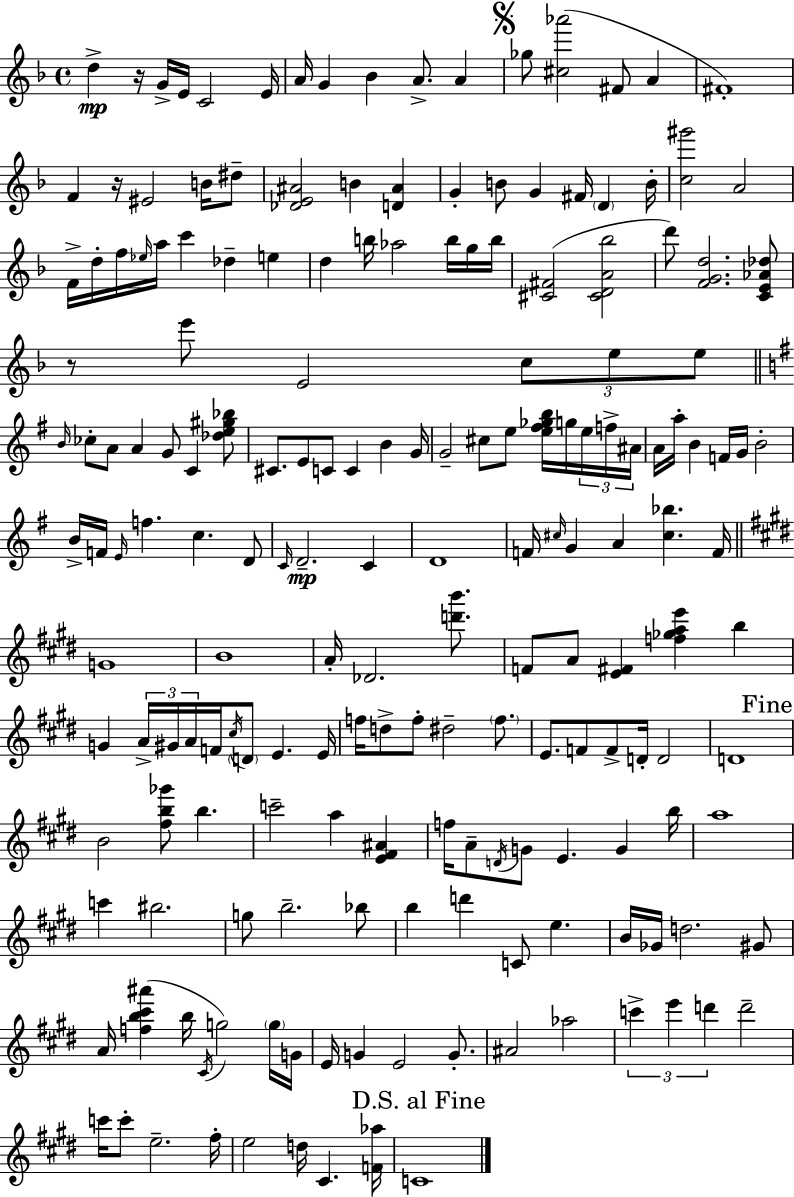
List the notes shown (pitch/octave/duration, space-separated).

D5/q R/s G4/s E4/s C4/h E4/s A4/s G4/q Bb4/q A4/e. A4/q Gb5/e [C#5,Ab6]/h F#4/e A4/q F#4/w F4/q R/s E#4/h B4/s D#5/e [Db4,E4,A#4]/h B4/q [D4,A#4]/q G4/q B4/e G4/q F#4/s D4/q B4/s [C5,G#6]/h A4/h F4/s D5/s F5/s {Eb5/s} A5/s C6/q Db5/q E5/q D5/q B5/s Ab5/h B5/s G5/s B5/s [C#4,F#4]/h [C#4,D4,A4,Bb5]/h D6/e [F4,G4,D5]/h. [C4,E4,Ab4,Db5]/e R/e E6/e E4/h 3(C5/e E5/e E5/e) {B4/s} Cb5/e A4/e A4/q G4/e C4/q [Db5,E5,G#5,Bb5]/e C#4/e. E4/e C4/e C4/q B4/q G4/s G4/h C#5/e E5/e [E5,F#5,Gb5,B5]/s G5/s 3(E5/s F5/s A#4/s) A4/s A5/s B4/q F4/s G4/s B4/h B4/s F4/s {E4/s} F5/q. C5/q. D4/e {C4/s} D4/h. C4/q D4/w F4/s {C#5/s} G4/q A4/q [C#5,Bb5]/q. F4/s G4/w B4/w A4/s Db4/h. [D6,B6]/e. F4/e A4/e [E4,F#4]/q [F5,Gb5,A5,E6]/q B5/q G4/q 3(A4/s G#4/s A4/s) F4/s {C#5/s} D4/e E4/q. E4/s F5/s D5/e F5/e D#5/h F5/e. E4/e. F4/e F4/e D4/s D4/h D4/w B4/h [F#5,B5,Gb6]/e B5/q. C6/h A5/q [E4,F#4,A#4]/q F5/s A4/e {D4/s} G4/e E4/q. G4/q B5/s A5/w C6/q B#5/h. G5/e B5/h. Bb5/e B5/q D6/q C4/e E5/q. B4/s Gb4/s D5/h. G#4/e A4/s [F5,B5,C#6,A#6]/q B5/s {C#4/s} G5/h G5/s G4/s E4/s G4/q E4/h G4/e. A#4/h Ab5/h 3(C6/q E6/q D6/q) D6/h C6/s C6/e E5/h. F#5/s E5/h D5/s C#4/q. [F4,Ab5]/s C4/w